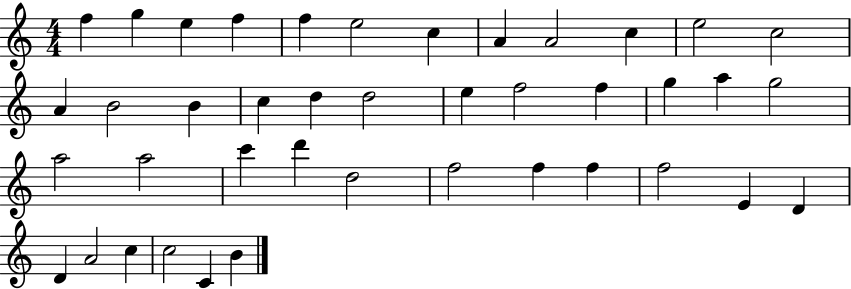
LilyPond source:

{
  \clef treble
  \numericTimeSignature
  \time 4/4
  \key c \major
  f''4 g''4 e''4 f''4 | f''4 e''2 c''4 | a'4 a'2 c''4 | e''2 c''2 | \break a'4 b'2 b'4 | c''4 d''4 d''2 | e''4 f''2 f''4 | g''4 a''4 g''2 | \break a''2 a''2 | c'''4 d'''4 d''2 | f''2 f''4 f''4 | f''2 e'4 d'4 | \break d'4 a'2 c''4 | c''2 c'4 b'4 | \bar "|."
}